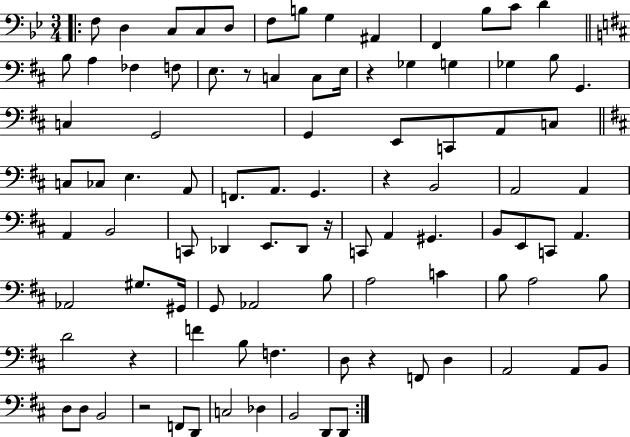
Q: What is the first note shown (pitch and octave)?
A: F3